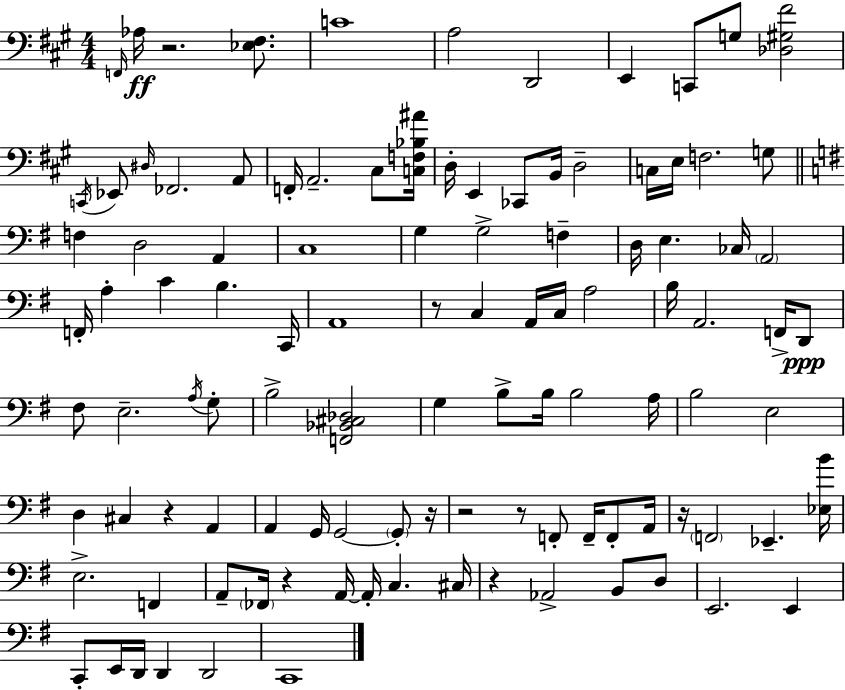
X:1
T:
M:4/4
L:1/8
K:A clef=bass
{=F,,/2} !ff!_A,/2 z6 [_E,^F,]3/2 | =C8 | A,4 D,,4 | E,,2 =C,, =G, [_D,^G,F]4 |
{/=C,,/2} _E,, {^D,/2} _F,,6 A,, | .=F,,/2 !tenuto!A,,6 C, [=C,=F,_B,^A]/2 | .D,/2 E,,2 _C,, B,,/2 !tenuto!D,4 | =C,/2 E,/2 =F,6 =G, ||
K:Em clef=bass
=F,2 D,4 A,,2 | C,8 | G,2 !accent!G,4 !tenuto!=F,2 | D,/2 E,3 _C,/2 A,,4 |
.=F,,/2 .A,2 C2 B,3 C,,/2 | A,,8 | z C,2 A,,/2 C,/2 A,4 | B,/2 A,,6 !accent!=F,,/2 !ppp!D,, |
F, !tenuto!E,6 {/A,/2} .G, | !accent!B,4 [=F,,_B,,^C,_D,]4 | G,2 !accent!B, B,/2 B,4 A,/2 | B,4 E,4 |
D,2 ^C,2 z2 A,,2 | A,,2 G,,/2 G,,4- .G,, z/2 | z4 z .=F,, !tenuto!=F,,/2 .=F,, A,,/2 | z/2 =F,,4 !tenuto!_E,,3 [_E,B]/2 |
!accent!E,6 =F,,2 | !tenuto!A,, _F,,/2 z2 A,,/2- .A,,/2 C,3 ^C,/2 | z2 !accent!_A,,4 B,, D, | E,,6 E,,2 |
.C,, E,,/2 D,,/2 D,,2 D,,4 | C,,8 |]